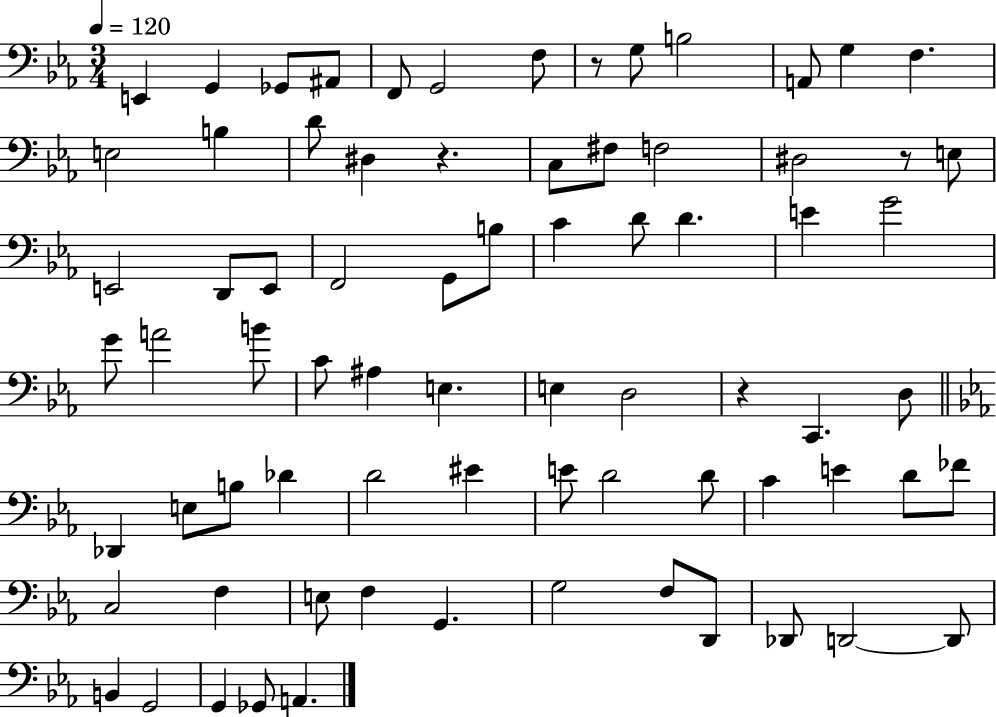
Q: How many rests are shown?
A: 4